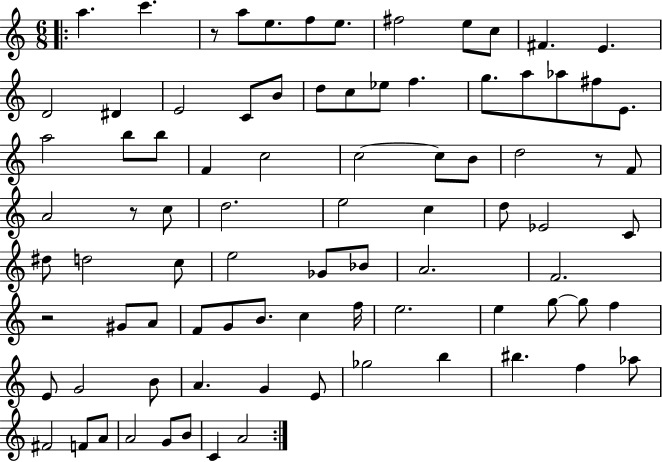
A5/q. C6/q. R/e A5/e E5/e. F5/e E5/e. F#5/h E5/e C5/e F#4/q. E4/q. D4/h D#4/q E4/h C4/e B4/e D5/e C5/e Eb5/e F5/q. G5/e. A5/e Ab5/e F#5/e E4/e. A5/h B5/e B5/e F4/q C5/h C5/h C5/e B4/e D5/h R/e F4/e A4/h R/e C5/e D5/h. E5/h C5/q D5/e Eb4/h C4/e D#5/e D5/h C5/e E5/h Gb4/e Bb4/e A4/h. F4/h. R/h G#4/e A4/e F4/e G4/e B4/e. C5/q F5/s E5/h. E5/q G5/e G5/e F5/q E4/e G4/h B4/e A4/q. G4/q E4/e Gb5/h B5/q B#5/q. F5/q Ab5/e F#4/h F4/e A4/e A4/h G4/e B4/e C4/q A4/h